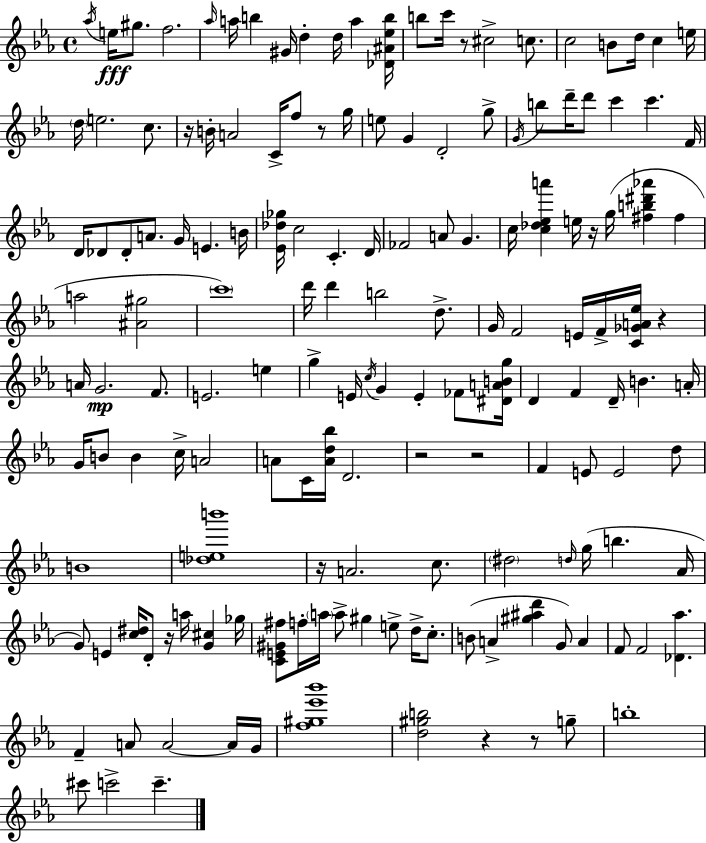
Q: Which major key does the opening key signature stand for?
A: Eb major